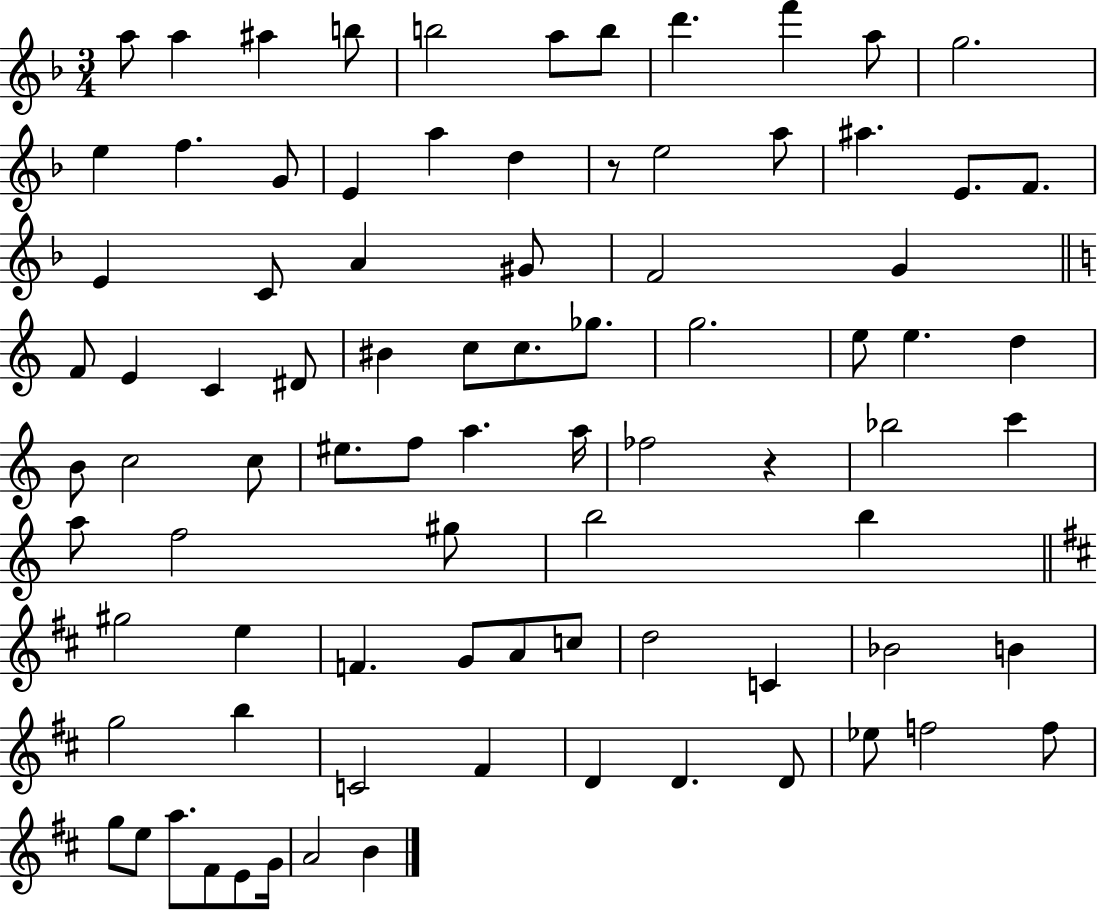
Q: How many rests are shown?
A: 2